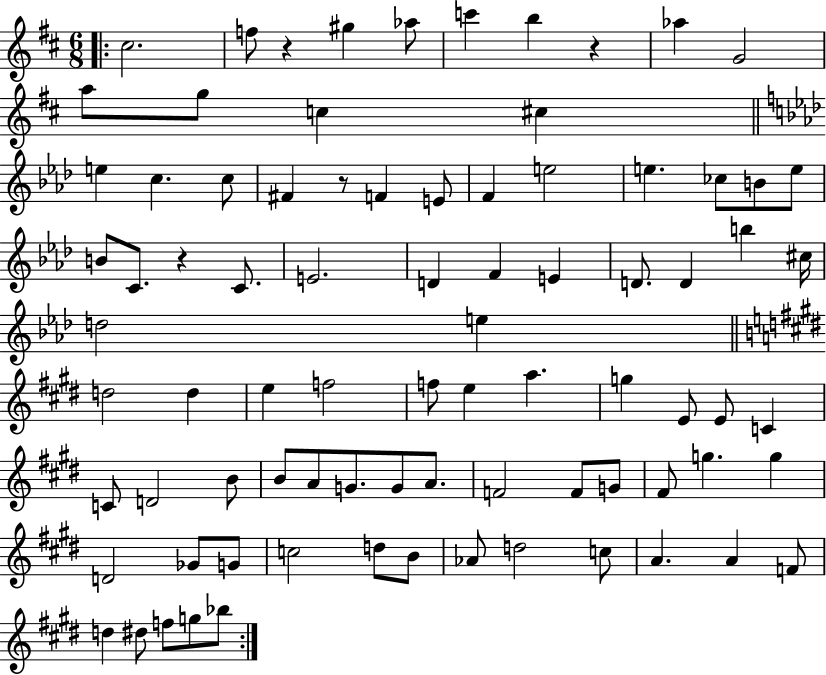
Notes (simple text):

C#5/h. F5/e R/q G#5/q Ab5/e C6/q B5/q R/q Ab5/q G4/h A5/e G5/e C5/q C#5/q E5/q C5/q. C5/e F#4/q R/e F4/q E4/e F4/q E5/h E5/q. Cb5/e B4/e E5/e B4/e C4/e. R/q C4/e. E4/h. D4/q F4/q E4/q D4/e. D4/q B5/q C#5/s D5/h E5/q D5/h D5/q E5/q F5/h F5/e E5/q A5/q. G5/q E4/e E4/e C4/q C4/e D4/h B4/e B4/e A4/e G4/e. G4/e A4/e. F4/h F4/e G4/e F#4/e G5/q. G5/q D4/h Gb4/e G4/e C5/h D5/e B4/e Ab4/e D5/h C5/e A4/q. A4/q F4/e D5/q D#5/e F5/e G5/e Bb5/e